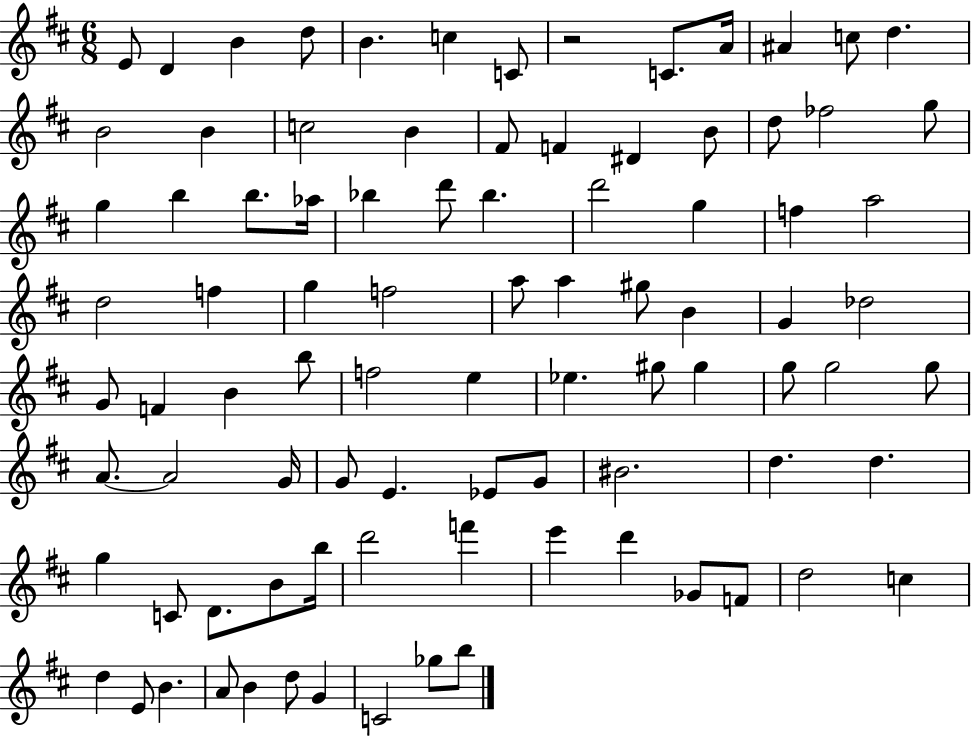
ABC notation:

X:1
T:
M:6/8
L:1/8
K:D
E D2 B2 d | B3 =c2 =C | z4 =C3/2 A/2 | ^A2 =c d3 |
B4 B2 | =c4 B2 | F =F2 ^D2 B | d _f4 g |
g2 b2 b3/2 _a/2 | _b2 d' _b3 | d'4 g2 | =f2 a4 |
d4 =f2 | g2 =f4 | a a2 ^g B2 | G2 _d4 |
G =F2 B2 b | =f4 e2 | _e3 ^g ^g2 | g g4 g |
A3/2- A4 G/2 | G E3 _E G | ^B6 | d3 d3 |
g2 =C D3/2 B b/2 | d'4 =f'2 | e'2 d'2 _G =F | d4 =c2 |
d2 E B3 | A B2 d G2 | =C4 _g b |]